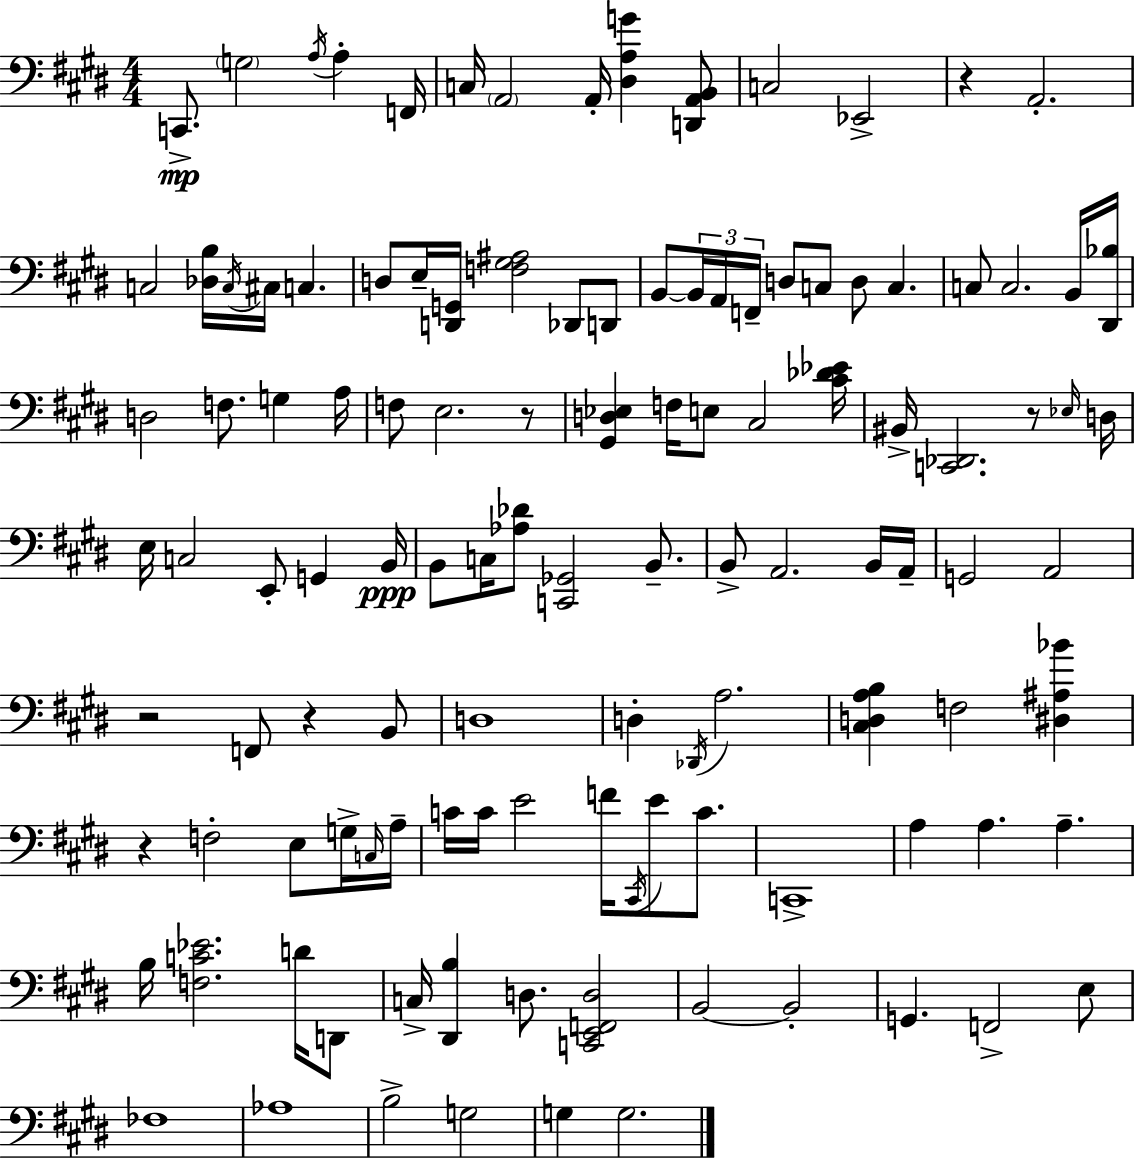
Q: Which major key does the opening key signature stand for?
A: E major